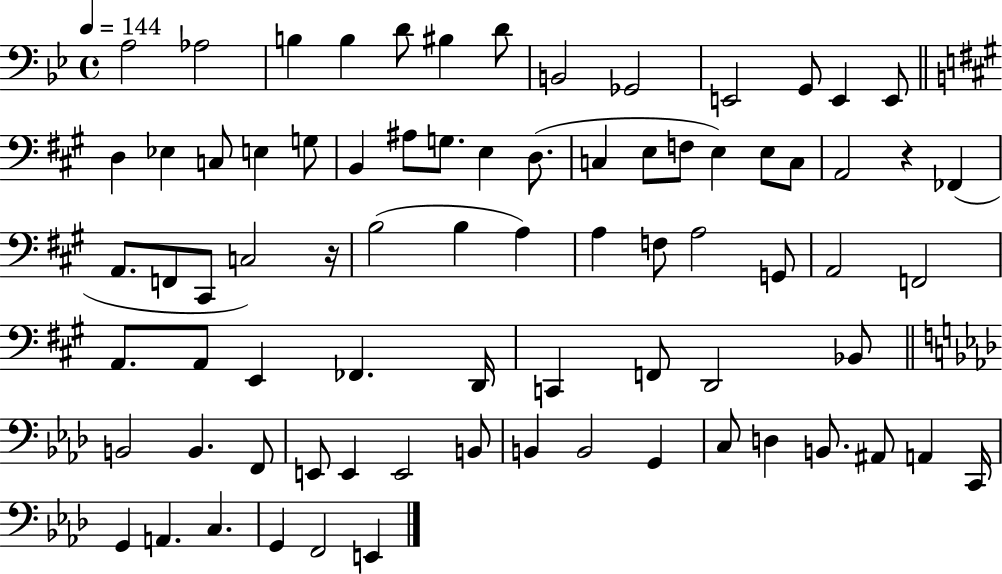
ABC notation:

X:1
T:
M:C
L:1/8
Q:1/4=144
K:Bb clef=bass
A,4 _A,4 | =B,2 =B,2 D ^B,2 D | =B,,4 _G,,4 | =E,,4 G,, =E,,2 =E,, ||
K:A clef=bass
D,2 _E,2 =C, =E,2 =G, | B,,2 ^A, =G,3/2 E,2 (D,3/2 | =C,2 E, =F, E,2) E, =C, | A,,4 z2 (_F,,2 |
A,,3/2 =F,, C,, =C,4) z/2 | (B,4 B,2 A,2) | A,2 =F, A,4 =G,, | A,,4 =F,,4 |
A,,3/2 A,, E,,2 _F,,3 D,,/2 | =C,,2 =F,, D,,4 _B,, ||
K:Ab clef=bass
=B,,4 =B,,3 F,, | =E,, =E,,2 =E,,4 =B,, | =B,,2 =B,,4 G,,2 | C, =D,2 =B,,3/2 ^A,, =A,,2 C,,/2 |
G,,2 =A,,3 C,3 | G,,2 F,,4 =E,,2 |]